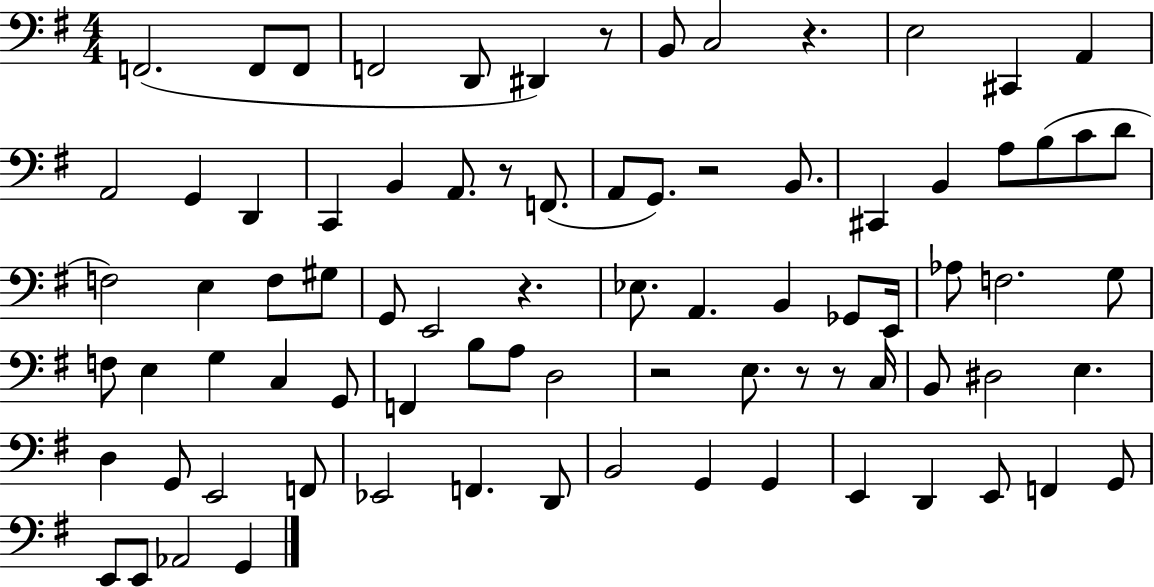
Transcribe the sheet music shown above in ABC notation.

X:1
T:
M:4/4
L:1/8
K:G clef=bass
(=F,,6 =F,, =F,, | =F,,4 D,, ^D,,2) z | B,, C,4 z3 | E,4 ^C,,2 A,,2 |
A,,4 G,,2 D,,2 | C,,2 B,,2 A,,3/2 z (=F,,3/2 | A,, G,,3/2) z4 B,,3/2 | ^C,,2 B,,2 A, (B, =C D |
=F,4) E,2 =F, ^G, | G,, E,,4 z3 | _E,3/2 A,,3 B,,2 _G,, =E,,/2 | _A, =F,6 G, |
=F, E,2 G,2 C,2 G,, | =F,,2 B, A, D,4 | z4 E,3/2 z z C,/2 | B,, ^D,4 E,3 |
D,2 G,, E,,4 =F,, | _E,,4 =F,,3 D,, | B,,4 G,,2 G,,2 | E,,2 D,,2 E,, =F,,2 G,, |
E,, E,, _A,,4 G,,2 |]